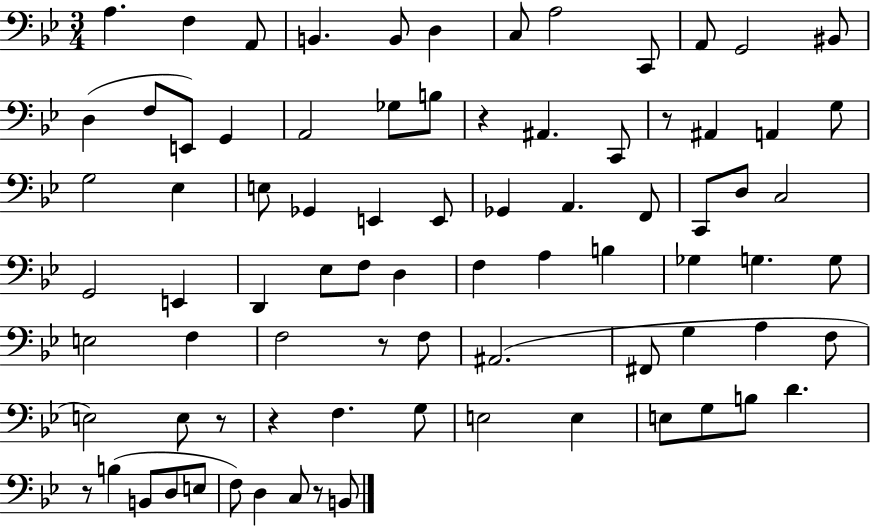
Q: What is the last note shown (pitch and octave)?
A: B2